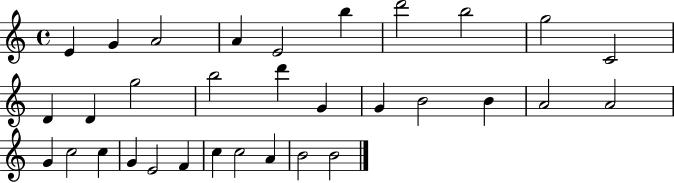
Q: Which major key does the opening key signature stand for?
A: C major